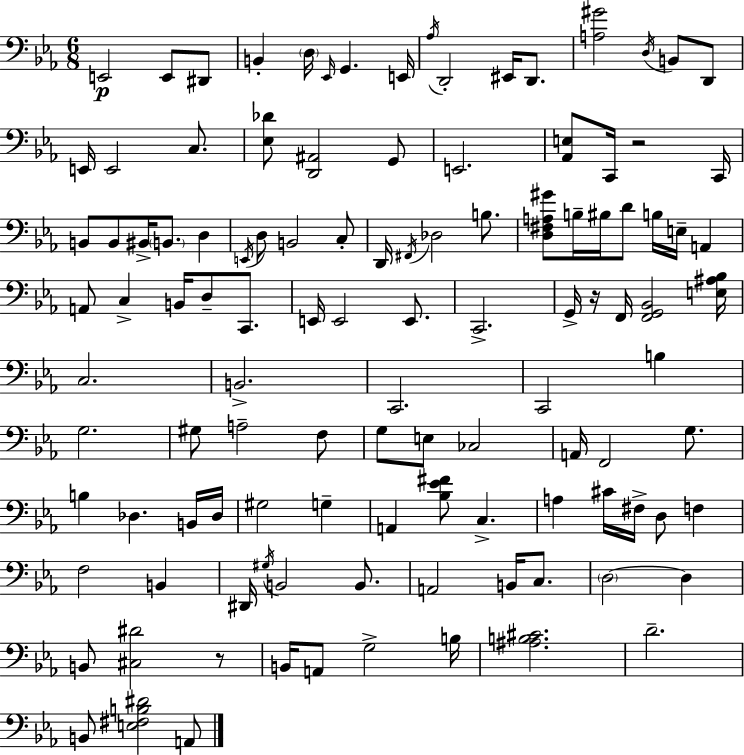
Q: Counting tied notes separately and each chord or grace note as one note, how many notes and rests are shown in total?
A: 113